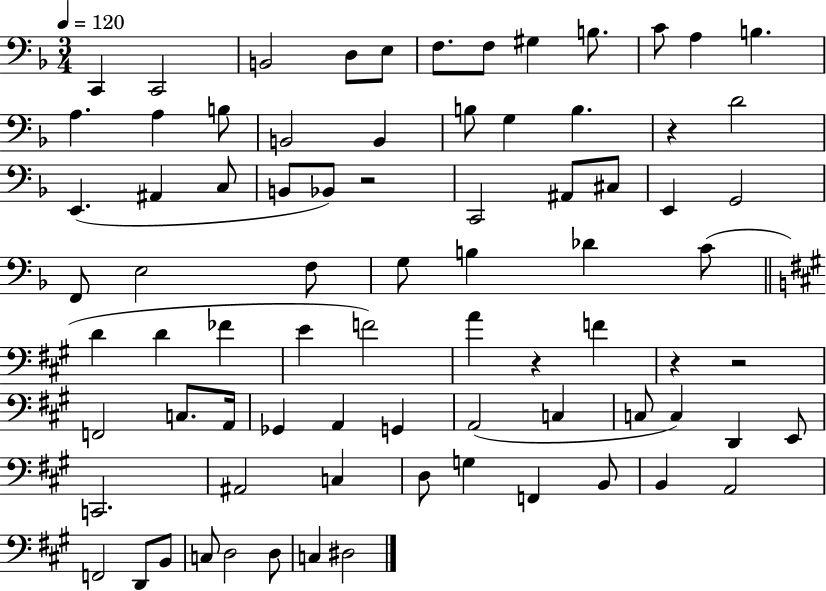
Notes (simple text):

C2/q C2/h B2/h D3/e E3/e F3/e. F3/e G#3/q B3/e. C4/e A3/q B3/q. A3/q. A3/q B3/e B2/h B2/q B3/e G3/q B3/q. R/q D4/h E2/q. A#2/q C3/e B2/e Bb2/e R/h C2/h A#2/e C#3/e E2/q G2/h F2/e E3/h F3/e G3/e B3/q Db4/q C4/e D4/q D4/q Fb4/q E4/q F4/h A4/q R/q F4/q R/q R/h F2/h C3/e. A2/s Gb2/q A2/q G2/q A2/h C3/q C3/e C3/q D2/q E2/e C2/h. A#2/h C3/q D3/e G3/q F2/q B2/e B2/q A2/h F2/h D2/e B2/e C3/e D3/h D3/e C3/q D#3/h